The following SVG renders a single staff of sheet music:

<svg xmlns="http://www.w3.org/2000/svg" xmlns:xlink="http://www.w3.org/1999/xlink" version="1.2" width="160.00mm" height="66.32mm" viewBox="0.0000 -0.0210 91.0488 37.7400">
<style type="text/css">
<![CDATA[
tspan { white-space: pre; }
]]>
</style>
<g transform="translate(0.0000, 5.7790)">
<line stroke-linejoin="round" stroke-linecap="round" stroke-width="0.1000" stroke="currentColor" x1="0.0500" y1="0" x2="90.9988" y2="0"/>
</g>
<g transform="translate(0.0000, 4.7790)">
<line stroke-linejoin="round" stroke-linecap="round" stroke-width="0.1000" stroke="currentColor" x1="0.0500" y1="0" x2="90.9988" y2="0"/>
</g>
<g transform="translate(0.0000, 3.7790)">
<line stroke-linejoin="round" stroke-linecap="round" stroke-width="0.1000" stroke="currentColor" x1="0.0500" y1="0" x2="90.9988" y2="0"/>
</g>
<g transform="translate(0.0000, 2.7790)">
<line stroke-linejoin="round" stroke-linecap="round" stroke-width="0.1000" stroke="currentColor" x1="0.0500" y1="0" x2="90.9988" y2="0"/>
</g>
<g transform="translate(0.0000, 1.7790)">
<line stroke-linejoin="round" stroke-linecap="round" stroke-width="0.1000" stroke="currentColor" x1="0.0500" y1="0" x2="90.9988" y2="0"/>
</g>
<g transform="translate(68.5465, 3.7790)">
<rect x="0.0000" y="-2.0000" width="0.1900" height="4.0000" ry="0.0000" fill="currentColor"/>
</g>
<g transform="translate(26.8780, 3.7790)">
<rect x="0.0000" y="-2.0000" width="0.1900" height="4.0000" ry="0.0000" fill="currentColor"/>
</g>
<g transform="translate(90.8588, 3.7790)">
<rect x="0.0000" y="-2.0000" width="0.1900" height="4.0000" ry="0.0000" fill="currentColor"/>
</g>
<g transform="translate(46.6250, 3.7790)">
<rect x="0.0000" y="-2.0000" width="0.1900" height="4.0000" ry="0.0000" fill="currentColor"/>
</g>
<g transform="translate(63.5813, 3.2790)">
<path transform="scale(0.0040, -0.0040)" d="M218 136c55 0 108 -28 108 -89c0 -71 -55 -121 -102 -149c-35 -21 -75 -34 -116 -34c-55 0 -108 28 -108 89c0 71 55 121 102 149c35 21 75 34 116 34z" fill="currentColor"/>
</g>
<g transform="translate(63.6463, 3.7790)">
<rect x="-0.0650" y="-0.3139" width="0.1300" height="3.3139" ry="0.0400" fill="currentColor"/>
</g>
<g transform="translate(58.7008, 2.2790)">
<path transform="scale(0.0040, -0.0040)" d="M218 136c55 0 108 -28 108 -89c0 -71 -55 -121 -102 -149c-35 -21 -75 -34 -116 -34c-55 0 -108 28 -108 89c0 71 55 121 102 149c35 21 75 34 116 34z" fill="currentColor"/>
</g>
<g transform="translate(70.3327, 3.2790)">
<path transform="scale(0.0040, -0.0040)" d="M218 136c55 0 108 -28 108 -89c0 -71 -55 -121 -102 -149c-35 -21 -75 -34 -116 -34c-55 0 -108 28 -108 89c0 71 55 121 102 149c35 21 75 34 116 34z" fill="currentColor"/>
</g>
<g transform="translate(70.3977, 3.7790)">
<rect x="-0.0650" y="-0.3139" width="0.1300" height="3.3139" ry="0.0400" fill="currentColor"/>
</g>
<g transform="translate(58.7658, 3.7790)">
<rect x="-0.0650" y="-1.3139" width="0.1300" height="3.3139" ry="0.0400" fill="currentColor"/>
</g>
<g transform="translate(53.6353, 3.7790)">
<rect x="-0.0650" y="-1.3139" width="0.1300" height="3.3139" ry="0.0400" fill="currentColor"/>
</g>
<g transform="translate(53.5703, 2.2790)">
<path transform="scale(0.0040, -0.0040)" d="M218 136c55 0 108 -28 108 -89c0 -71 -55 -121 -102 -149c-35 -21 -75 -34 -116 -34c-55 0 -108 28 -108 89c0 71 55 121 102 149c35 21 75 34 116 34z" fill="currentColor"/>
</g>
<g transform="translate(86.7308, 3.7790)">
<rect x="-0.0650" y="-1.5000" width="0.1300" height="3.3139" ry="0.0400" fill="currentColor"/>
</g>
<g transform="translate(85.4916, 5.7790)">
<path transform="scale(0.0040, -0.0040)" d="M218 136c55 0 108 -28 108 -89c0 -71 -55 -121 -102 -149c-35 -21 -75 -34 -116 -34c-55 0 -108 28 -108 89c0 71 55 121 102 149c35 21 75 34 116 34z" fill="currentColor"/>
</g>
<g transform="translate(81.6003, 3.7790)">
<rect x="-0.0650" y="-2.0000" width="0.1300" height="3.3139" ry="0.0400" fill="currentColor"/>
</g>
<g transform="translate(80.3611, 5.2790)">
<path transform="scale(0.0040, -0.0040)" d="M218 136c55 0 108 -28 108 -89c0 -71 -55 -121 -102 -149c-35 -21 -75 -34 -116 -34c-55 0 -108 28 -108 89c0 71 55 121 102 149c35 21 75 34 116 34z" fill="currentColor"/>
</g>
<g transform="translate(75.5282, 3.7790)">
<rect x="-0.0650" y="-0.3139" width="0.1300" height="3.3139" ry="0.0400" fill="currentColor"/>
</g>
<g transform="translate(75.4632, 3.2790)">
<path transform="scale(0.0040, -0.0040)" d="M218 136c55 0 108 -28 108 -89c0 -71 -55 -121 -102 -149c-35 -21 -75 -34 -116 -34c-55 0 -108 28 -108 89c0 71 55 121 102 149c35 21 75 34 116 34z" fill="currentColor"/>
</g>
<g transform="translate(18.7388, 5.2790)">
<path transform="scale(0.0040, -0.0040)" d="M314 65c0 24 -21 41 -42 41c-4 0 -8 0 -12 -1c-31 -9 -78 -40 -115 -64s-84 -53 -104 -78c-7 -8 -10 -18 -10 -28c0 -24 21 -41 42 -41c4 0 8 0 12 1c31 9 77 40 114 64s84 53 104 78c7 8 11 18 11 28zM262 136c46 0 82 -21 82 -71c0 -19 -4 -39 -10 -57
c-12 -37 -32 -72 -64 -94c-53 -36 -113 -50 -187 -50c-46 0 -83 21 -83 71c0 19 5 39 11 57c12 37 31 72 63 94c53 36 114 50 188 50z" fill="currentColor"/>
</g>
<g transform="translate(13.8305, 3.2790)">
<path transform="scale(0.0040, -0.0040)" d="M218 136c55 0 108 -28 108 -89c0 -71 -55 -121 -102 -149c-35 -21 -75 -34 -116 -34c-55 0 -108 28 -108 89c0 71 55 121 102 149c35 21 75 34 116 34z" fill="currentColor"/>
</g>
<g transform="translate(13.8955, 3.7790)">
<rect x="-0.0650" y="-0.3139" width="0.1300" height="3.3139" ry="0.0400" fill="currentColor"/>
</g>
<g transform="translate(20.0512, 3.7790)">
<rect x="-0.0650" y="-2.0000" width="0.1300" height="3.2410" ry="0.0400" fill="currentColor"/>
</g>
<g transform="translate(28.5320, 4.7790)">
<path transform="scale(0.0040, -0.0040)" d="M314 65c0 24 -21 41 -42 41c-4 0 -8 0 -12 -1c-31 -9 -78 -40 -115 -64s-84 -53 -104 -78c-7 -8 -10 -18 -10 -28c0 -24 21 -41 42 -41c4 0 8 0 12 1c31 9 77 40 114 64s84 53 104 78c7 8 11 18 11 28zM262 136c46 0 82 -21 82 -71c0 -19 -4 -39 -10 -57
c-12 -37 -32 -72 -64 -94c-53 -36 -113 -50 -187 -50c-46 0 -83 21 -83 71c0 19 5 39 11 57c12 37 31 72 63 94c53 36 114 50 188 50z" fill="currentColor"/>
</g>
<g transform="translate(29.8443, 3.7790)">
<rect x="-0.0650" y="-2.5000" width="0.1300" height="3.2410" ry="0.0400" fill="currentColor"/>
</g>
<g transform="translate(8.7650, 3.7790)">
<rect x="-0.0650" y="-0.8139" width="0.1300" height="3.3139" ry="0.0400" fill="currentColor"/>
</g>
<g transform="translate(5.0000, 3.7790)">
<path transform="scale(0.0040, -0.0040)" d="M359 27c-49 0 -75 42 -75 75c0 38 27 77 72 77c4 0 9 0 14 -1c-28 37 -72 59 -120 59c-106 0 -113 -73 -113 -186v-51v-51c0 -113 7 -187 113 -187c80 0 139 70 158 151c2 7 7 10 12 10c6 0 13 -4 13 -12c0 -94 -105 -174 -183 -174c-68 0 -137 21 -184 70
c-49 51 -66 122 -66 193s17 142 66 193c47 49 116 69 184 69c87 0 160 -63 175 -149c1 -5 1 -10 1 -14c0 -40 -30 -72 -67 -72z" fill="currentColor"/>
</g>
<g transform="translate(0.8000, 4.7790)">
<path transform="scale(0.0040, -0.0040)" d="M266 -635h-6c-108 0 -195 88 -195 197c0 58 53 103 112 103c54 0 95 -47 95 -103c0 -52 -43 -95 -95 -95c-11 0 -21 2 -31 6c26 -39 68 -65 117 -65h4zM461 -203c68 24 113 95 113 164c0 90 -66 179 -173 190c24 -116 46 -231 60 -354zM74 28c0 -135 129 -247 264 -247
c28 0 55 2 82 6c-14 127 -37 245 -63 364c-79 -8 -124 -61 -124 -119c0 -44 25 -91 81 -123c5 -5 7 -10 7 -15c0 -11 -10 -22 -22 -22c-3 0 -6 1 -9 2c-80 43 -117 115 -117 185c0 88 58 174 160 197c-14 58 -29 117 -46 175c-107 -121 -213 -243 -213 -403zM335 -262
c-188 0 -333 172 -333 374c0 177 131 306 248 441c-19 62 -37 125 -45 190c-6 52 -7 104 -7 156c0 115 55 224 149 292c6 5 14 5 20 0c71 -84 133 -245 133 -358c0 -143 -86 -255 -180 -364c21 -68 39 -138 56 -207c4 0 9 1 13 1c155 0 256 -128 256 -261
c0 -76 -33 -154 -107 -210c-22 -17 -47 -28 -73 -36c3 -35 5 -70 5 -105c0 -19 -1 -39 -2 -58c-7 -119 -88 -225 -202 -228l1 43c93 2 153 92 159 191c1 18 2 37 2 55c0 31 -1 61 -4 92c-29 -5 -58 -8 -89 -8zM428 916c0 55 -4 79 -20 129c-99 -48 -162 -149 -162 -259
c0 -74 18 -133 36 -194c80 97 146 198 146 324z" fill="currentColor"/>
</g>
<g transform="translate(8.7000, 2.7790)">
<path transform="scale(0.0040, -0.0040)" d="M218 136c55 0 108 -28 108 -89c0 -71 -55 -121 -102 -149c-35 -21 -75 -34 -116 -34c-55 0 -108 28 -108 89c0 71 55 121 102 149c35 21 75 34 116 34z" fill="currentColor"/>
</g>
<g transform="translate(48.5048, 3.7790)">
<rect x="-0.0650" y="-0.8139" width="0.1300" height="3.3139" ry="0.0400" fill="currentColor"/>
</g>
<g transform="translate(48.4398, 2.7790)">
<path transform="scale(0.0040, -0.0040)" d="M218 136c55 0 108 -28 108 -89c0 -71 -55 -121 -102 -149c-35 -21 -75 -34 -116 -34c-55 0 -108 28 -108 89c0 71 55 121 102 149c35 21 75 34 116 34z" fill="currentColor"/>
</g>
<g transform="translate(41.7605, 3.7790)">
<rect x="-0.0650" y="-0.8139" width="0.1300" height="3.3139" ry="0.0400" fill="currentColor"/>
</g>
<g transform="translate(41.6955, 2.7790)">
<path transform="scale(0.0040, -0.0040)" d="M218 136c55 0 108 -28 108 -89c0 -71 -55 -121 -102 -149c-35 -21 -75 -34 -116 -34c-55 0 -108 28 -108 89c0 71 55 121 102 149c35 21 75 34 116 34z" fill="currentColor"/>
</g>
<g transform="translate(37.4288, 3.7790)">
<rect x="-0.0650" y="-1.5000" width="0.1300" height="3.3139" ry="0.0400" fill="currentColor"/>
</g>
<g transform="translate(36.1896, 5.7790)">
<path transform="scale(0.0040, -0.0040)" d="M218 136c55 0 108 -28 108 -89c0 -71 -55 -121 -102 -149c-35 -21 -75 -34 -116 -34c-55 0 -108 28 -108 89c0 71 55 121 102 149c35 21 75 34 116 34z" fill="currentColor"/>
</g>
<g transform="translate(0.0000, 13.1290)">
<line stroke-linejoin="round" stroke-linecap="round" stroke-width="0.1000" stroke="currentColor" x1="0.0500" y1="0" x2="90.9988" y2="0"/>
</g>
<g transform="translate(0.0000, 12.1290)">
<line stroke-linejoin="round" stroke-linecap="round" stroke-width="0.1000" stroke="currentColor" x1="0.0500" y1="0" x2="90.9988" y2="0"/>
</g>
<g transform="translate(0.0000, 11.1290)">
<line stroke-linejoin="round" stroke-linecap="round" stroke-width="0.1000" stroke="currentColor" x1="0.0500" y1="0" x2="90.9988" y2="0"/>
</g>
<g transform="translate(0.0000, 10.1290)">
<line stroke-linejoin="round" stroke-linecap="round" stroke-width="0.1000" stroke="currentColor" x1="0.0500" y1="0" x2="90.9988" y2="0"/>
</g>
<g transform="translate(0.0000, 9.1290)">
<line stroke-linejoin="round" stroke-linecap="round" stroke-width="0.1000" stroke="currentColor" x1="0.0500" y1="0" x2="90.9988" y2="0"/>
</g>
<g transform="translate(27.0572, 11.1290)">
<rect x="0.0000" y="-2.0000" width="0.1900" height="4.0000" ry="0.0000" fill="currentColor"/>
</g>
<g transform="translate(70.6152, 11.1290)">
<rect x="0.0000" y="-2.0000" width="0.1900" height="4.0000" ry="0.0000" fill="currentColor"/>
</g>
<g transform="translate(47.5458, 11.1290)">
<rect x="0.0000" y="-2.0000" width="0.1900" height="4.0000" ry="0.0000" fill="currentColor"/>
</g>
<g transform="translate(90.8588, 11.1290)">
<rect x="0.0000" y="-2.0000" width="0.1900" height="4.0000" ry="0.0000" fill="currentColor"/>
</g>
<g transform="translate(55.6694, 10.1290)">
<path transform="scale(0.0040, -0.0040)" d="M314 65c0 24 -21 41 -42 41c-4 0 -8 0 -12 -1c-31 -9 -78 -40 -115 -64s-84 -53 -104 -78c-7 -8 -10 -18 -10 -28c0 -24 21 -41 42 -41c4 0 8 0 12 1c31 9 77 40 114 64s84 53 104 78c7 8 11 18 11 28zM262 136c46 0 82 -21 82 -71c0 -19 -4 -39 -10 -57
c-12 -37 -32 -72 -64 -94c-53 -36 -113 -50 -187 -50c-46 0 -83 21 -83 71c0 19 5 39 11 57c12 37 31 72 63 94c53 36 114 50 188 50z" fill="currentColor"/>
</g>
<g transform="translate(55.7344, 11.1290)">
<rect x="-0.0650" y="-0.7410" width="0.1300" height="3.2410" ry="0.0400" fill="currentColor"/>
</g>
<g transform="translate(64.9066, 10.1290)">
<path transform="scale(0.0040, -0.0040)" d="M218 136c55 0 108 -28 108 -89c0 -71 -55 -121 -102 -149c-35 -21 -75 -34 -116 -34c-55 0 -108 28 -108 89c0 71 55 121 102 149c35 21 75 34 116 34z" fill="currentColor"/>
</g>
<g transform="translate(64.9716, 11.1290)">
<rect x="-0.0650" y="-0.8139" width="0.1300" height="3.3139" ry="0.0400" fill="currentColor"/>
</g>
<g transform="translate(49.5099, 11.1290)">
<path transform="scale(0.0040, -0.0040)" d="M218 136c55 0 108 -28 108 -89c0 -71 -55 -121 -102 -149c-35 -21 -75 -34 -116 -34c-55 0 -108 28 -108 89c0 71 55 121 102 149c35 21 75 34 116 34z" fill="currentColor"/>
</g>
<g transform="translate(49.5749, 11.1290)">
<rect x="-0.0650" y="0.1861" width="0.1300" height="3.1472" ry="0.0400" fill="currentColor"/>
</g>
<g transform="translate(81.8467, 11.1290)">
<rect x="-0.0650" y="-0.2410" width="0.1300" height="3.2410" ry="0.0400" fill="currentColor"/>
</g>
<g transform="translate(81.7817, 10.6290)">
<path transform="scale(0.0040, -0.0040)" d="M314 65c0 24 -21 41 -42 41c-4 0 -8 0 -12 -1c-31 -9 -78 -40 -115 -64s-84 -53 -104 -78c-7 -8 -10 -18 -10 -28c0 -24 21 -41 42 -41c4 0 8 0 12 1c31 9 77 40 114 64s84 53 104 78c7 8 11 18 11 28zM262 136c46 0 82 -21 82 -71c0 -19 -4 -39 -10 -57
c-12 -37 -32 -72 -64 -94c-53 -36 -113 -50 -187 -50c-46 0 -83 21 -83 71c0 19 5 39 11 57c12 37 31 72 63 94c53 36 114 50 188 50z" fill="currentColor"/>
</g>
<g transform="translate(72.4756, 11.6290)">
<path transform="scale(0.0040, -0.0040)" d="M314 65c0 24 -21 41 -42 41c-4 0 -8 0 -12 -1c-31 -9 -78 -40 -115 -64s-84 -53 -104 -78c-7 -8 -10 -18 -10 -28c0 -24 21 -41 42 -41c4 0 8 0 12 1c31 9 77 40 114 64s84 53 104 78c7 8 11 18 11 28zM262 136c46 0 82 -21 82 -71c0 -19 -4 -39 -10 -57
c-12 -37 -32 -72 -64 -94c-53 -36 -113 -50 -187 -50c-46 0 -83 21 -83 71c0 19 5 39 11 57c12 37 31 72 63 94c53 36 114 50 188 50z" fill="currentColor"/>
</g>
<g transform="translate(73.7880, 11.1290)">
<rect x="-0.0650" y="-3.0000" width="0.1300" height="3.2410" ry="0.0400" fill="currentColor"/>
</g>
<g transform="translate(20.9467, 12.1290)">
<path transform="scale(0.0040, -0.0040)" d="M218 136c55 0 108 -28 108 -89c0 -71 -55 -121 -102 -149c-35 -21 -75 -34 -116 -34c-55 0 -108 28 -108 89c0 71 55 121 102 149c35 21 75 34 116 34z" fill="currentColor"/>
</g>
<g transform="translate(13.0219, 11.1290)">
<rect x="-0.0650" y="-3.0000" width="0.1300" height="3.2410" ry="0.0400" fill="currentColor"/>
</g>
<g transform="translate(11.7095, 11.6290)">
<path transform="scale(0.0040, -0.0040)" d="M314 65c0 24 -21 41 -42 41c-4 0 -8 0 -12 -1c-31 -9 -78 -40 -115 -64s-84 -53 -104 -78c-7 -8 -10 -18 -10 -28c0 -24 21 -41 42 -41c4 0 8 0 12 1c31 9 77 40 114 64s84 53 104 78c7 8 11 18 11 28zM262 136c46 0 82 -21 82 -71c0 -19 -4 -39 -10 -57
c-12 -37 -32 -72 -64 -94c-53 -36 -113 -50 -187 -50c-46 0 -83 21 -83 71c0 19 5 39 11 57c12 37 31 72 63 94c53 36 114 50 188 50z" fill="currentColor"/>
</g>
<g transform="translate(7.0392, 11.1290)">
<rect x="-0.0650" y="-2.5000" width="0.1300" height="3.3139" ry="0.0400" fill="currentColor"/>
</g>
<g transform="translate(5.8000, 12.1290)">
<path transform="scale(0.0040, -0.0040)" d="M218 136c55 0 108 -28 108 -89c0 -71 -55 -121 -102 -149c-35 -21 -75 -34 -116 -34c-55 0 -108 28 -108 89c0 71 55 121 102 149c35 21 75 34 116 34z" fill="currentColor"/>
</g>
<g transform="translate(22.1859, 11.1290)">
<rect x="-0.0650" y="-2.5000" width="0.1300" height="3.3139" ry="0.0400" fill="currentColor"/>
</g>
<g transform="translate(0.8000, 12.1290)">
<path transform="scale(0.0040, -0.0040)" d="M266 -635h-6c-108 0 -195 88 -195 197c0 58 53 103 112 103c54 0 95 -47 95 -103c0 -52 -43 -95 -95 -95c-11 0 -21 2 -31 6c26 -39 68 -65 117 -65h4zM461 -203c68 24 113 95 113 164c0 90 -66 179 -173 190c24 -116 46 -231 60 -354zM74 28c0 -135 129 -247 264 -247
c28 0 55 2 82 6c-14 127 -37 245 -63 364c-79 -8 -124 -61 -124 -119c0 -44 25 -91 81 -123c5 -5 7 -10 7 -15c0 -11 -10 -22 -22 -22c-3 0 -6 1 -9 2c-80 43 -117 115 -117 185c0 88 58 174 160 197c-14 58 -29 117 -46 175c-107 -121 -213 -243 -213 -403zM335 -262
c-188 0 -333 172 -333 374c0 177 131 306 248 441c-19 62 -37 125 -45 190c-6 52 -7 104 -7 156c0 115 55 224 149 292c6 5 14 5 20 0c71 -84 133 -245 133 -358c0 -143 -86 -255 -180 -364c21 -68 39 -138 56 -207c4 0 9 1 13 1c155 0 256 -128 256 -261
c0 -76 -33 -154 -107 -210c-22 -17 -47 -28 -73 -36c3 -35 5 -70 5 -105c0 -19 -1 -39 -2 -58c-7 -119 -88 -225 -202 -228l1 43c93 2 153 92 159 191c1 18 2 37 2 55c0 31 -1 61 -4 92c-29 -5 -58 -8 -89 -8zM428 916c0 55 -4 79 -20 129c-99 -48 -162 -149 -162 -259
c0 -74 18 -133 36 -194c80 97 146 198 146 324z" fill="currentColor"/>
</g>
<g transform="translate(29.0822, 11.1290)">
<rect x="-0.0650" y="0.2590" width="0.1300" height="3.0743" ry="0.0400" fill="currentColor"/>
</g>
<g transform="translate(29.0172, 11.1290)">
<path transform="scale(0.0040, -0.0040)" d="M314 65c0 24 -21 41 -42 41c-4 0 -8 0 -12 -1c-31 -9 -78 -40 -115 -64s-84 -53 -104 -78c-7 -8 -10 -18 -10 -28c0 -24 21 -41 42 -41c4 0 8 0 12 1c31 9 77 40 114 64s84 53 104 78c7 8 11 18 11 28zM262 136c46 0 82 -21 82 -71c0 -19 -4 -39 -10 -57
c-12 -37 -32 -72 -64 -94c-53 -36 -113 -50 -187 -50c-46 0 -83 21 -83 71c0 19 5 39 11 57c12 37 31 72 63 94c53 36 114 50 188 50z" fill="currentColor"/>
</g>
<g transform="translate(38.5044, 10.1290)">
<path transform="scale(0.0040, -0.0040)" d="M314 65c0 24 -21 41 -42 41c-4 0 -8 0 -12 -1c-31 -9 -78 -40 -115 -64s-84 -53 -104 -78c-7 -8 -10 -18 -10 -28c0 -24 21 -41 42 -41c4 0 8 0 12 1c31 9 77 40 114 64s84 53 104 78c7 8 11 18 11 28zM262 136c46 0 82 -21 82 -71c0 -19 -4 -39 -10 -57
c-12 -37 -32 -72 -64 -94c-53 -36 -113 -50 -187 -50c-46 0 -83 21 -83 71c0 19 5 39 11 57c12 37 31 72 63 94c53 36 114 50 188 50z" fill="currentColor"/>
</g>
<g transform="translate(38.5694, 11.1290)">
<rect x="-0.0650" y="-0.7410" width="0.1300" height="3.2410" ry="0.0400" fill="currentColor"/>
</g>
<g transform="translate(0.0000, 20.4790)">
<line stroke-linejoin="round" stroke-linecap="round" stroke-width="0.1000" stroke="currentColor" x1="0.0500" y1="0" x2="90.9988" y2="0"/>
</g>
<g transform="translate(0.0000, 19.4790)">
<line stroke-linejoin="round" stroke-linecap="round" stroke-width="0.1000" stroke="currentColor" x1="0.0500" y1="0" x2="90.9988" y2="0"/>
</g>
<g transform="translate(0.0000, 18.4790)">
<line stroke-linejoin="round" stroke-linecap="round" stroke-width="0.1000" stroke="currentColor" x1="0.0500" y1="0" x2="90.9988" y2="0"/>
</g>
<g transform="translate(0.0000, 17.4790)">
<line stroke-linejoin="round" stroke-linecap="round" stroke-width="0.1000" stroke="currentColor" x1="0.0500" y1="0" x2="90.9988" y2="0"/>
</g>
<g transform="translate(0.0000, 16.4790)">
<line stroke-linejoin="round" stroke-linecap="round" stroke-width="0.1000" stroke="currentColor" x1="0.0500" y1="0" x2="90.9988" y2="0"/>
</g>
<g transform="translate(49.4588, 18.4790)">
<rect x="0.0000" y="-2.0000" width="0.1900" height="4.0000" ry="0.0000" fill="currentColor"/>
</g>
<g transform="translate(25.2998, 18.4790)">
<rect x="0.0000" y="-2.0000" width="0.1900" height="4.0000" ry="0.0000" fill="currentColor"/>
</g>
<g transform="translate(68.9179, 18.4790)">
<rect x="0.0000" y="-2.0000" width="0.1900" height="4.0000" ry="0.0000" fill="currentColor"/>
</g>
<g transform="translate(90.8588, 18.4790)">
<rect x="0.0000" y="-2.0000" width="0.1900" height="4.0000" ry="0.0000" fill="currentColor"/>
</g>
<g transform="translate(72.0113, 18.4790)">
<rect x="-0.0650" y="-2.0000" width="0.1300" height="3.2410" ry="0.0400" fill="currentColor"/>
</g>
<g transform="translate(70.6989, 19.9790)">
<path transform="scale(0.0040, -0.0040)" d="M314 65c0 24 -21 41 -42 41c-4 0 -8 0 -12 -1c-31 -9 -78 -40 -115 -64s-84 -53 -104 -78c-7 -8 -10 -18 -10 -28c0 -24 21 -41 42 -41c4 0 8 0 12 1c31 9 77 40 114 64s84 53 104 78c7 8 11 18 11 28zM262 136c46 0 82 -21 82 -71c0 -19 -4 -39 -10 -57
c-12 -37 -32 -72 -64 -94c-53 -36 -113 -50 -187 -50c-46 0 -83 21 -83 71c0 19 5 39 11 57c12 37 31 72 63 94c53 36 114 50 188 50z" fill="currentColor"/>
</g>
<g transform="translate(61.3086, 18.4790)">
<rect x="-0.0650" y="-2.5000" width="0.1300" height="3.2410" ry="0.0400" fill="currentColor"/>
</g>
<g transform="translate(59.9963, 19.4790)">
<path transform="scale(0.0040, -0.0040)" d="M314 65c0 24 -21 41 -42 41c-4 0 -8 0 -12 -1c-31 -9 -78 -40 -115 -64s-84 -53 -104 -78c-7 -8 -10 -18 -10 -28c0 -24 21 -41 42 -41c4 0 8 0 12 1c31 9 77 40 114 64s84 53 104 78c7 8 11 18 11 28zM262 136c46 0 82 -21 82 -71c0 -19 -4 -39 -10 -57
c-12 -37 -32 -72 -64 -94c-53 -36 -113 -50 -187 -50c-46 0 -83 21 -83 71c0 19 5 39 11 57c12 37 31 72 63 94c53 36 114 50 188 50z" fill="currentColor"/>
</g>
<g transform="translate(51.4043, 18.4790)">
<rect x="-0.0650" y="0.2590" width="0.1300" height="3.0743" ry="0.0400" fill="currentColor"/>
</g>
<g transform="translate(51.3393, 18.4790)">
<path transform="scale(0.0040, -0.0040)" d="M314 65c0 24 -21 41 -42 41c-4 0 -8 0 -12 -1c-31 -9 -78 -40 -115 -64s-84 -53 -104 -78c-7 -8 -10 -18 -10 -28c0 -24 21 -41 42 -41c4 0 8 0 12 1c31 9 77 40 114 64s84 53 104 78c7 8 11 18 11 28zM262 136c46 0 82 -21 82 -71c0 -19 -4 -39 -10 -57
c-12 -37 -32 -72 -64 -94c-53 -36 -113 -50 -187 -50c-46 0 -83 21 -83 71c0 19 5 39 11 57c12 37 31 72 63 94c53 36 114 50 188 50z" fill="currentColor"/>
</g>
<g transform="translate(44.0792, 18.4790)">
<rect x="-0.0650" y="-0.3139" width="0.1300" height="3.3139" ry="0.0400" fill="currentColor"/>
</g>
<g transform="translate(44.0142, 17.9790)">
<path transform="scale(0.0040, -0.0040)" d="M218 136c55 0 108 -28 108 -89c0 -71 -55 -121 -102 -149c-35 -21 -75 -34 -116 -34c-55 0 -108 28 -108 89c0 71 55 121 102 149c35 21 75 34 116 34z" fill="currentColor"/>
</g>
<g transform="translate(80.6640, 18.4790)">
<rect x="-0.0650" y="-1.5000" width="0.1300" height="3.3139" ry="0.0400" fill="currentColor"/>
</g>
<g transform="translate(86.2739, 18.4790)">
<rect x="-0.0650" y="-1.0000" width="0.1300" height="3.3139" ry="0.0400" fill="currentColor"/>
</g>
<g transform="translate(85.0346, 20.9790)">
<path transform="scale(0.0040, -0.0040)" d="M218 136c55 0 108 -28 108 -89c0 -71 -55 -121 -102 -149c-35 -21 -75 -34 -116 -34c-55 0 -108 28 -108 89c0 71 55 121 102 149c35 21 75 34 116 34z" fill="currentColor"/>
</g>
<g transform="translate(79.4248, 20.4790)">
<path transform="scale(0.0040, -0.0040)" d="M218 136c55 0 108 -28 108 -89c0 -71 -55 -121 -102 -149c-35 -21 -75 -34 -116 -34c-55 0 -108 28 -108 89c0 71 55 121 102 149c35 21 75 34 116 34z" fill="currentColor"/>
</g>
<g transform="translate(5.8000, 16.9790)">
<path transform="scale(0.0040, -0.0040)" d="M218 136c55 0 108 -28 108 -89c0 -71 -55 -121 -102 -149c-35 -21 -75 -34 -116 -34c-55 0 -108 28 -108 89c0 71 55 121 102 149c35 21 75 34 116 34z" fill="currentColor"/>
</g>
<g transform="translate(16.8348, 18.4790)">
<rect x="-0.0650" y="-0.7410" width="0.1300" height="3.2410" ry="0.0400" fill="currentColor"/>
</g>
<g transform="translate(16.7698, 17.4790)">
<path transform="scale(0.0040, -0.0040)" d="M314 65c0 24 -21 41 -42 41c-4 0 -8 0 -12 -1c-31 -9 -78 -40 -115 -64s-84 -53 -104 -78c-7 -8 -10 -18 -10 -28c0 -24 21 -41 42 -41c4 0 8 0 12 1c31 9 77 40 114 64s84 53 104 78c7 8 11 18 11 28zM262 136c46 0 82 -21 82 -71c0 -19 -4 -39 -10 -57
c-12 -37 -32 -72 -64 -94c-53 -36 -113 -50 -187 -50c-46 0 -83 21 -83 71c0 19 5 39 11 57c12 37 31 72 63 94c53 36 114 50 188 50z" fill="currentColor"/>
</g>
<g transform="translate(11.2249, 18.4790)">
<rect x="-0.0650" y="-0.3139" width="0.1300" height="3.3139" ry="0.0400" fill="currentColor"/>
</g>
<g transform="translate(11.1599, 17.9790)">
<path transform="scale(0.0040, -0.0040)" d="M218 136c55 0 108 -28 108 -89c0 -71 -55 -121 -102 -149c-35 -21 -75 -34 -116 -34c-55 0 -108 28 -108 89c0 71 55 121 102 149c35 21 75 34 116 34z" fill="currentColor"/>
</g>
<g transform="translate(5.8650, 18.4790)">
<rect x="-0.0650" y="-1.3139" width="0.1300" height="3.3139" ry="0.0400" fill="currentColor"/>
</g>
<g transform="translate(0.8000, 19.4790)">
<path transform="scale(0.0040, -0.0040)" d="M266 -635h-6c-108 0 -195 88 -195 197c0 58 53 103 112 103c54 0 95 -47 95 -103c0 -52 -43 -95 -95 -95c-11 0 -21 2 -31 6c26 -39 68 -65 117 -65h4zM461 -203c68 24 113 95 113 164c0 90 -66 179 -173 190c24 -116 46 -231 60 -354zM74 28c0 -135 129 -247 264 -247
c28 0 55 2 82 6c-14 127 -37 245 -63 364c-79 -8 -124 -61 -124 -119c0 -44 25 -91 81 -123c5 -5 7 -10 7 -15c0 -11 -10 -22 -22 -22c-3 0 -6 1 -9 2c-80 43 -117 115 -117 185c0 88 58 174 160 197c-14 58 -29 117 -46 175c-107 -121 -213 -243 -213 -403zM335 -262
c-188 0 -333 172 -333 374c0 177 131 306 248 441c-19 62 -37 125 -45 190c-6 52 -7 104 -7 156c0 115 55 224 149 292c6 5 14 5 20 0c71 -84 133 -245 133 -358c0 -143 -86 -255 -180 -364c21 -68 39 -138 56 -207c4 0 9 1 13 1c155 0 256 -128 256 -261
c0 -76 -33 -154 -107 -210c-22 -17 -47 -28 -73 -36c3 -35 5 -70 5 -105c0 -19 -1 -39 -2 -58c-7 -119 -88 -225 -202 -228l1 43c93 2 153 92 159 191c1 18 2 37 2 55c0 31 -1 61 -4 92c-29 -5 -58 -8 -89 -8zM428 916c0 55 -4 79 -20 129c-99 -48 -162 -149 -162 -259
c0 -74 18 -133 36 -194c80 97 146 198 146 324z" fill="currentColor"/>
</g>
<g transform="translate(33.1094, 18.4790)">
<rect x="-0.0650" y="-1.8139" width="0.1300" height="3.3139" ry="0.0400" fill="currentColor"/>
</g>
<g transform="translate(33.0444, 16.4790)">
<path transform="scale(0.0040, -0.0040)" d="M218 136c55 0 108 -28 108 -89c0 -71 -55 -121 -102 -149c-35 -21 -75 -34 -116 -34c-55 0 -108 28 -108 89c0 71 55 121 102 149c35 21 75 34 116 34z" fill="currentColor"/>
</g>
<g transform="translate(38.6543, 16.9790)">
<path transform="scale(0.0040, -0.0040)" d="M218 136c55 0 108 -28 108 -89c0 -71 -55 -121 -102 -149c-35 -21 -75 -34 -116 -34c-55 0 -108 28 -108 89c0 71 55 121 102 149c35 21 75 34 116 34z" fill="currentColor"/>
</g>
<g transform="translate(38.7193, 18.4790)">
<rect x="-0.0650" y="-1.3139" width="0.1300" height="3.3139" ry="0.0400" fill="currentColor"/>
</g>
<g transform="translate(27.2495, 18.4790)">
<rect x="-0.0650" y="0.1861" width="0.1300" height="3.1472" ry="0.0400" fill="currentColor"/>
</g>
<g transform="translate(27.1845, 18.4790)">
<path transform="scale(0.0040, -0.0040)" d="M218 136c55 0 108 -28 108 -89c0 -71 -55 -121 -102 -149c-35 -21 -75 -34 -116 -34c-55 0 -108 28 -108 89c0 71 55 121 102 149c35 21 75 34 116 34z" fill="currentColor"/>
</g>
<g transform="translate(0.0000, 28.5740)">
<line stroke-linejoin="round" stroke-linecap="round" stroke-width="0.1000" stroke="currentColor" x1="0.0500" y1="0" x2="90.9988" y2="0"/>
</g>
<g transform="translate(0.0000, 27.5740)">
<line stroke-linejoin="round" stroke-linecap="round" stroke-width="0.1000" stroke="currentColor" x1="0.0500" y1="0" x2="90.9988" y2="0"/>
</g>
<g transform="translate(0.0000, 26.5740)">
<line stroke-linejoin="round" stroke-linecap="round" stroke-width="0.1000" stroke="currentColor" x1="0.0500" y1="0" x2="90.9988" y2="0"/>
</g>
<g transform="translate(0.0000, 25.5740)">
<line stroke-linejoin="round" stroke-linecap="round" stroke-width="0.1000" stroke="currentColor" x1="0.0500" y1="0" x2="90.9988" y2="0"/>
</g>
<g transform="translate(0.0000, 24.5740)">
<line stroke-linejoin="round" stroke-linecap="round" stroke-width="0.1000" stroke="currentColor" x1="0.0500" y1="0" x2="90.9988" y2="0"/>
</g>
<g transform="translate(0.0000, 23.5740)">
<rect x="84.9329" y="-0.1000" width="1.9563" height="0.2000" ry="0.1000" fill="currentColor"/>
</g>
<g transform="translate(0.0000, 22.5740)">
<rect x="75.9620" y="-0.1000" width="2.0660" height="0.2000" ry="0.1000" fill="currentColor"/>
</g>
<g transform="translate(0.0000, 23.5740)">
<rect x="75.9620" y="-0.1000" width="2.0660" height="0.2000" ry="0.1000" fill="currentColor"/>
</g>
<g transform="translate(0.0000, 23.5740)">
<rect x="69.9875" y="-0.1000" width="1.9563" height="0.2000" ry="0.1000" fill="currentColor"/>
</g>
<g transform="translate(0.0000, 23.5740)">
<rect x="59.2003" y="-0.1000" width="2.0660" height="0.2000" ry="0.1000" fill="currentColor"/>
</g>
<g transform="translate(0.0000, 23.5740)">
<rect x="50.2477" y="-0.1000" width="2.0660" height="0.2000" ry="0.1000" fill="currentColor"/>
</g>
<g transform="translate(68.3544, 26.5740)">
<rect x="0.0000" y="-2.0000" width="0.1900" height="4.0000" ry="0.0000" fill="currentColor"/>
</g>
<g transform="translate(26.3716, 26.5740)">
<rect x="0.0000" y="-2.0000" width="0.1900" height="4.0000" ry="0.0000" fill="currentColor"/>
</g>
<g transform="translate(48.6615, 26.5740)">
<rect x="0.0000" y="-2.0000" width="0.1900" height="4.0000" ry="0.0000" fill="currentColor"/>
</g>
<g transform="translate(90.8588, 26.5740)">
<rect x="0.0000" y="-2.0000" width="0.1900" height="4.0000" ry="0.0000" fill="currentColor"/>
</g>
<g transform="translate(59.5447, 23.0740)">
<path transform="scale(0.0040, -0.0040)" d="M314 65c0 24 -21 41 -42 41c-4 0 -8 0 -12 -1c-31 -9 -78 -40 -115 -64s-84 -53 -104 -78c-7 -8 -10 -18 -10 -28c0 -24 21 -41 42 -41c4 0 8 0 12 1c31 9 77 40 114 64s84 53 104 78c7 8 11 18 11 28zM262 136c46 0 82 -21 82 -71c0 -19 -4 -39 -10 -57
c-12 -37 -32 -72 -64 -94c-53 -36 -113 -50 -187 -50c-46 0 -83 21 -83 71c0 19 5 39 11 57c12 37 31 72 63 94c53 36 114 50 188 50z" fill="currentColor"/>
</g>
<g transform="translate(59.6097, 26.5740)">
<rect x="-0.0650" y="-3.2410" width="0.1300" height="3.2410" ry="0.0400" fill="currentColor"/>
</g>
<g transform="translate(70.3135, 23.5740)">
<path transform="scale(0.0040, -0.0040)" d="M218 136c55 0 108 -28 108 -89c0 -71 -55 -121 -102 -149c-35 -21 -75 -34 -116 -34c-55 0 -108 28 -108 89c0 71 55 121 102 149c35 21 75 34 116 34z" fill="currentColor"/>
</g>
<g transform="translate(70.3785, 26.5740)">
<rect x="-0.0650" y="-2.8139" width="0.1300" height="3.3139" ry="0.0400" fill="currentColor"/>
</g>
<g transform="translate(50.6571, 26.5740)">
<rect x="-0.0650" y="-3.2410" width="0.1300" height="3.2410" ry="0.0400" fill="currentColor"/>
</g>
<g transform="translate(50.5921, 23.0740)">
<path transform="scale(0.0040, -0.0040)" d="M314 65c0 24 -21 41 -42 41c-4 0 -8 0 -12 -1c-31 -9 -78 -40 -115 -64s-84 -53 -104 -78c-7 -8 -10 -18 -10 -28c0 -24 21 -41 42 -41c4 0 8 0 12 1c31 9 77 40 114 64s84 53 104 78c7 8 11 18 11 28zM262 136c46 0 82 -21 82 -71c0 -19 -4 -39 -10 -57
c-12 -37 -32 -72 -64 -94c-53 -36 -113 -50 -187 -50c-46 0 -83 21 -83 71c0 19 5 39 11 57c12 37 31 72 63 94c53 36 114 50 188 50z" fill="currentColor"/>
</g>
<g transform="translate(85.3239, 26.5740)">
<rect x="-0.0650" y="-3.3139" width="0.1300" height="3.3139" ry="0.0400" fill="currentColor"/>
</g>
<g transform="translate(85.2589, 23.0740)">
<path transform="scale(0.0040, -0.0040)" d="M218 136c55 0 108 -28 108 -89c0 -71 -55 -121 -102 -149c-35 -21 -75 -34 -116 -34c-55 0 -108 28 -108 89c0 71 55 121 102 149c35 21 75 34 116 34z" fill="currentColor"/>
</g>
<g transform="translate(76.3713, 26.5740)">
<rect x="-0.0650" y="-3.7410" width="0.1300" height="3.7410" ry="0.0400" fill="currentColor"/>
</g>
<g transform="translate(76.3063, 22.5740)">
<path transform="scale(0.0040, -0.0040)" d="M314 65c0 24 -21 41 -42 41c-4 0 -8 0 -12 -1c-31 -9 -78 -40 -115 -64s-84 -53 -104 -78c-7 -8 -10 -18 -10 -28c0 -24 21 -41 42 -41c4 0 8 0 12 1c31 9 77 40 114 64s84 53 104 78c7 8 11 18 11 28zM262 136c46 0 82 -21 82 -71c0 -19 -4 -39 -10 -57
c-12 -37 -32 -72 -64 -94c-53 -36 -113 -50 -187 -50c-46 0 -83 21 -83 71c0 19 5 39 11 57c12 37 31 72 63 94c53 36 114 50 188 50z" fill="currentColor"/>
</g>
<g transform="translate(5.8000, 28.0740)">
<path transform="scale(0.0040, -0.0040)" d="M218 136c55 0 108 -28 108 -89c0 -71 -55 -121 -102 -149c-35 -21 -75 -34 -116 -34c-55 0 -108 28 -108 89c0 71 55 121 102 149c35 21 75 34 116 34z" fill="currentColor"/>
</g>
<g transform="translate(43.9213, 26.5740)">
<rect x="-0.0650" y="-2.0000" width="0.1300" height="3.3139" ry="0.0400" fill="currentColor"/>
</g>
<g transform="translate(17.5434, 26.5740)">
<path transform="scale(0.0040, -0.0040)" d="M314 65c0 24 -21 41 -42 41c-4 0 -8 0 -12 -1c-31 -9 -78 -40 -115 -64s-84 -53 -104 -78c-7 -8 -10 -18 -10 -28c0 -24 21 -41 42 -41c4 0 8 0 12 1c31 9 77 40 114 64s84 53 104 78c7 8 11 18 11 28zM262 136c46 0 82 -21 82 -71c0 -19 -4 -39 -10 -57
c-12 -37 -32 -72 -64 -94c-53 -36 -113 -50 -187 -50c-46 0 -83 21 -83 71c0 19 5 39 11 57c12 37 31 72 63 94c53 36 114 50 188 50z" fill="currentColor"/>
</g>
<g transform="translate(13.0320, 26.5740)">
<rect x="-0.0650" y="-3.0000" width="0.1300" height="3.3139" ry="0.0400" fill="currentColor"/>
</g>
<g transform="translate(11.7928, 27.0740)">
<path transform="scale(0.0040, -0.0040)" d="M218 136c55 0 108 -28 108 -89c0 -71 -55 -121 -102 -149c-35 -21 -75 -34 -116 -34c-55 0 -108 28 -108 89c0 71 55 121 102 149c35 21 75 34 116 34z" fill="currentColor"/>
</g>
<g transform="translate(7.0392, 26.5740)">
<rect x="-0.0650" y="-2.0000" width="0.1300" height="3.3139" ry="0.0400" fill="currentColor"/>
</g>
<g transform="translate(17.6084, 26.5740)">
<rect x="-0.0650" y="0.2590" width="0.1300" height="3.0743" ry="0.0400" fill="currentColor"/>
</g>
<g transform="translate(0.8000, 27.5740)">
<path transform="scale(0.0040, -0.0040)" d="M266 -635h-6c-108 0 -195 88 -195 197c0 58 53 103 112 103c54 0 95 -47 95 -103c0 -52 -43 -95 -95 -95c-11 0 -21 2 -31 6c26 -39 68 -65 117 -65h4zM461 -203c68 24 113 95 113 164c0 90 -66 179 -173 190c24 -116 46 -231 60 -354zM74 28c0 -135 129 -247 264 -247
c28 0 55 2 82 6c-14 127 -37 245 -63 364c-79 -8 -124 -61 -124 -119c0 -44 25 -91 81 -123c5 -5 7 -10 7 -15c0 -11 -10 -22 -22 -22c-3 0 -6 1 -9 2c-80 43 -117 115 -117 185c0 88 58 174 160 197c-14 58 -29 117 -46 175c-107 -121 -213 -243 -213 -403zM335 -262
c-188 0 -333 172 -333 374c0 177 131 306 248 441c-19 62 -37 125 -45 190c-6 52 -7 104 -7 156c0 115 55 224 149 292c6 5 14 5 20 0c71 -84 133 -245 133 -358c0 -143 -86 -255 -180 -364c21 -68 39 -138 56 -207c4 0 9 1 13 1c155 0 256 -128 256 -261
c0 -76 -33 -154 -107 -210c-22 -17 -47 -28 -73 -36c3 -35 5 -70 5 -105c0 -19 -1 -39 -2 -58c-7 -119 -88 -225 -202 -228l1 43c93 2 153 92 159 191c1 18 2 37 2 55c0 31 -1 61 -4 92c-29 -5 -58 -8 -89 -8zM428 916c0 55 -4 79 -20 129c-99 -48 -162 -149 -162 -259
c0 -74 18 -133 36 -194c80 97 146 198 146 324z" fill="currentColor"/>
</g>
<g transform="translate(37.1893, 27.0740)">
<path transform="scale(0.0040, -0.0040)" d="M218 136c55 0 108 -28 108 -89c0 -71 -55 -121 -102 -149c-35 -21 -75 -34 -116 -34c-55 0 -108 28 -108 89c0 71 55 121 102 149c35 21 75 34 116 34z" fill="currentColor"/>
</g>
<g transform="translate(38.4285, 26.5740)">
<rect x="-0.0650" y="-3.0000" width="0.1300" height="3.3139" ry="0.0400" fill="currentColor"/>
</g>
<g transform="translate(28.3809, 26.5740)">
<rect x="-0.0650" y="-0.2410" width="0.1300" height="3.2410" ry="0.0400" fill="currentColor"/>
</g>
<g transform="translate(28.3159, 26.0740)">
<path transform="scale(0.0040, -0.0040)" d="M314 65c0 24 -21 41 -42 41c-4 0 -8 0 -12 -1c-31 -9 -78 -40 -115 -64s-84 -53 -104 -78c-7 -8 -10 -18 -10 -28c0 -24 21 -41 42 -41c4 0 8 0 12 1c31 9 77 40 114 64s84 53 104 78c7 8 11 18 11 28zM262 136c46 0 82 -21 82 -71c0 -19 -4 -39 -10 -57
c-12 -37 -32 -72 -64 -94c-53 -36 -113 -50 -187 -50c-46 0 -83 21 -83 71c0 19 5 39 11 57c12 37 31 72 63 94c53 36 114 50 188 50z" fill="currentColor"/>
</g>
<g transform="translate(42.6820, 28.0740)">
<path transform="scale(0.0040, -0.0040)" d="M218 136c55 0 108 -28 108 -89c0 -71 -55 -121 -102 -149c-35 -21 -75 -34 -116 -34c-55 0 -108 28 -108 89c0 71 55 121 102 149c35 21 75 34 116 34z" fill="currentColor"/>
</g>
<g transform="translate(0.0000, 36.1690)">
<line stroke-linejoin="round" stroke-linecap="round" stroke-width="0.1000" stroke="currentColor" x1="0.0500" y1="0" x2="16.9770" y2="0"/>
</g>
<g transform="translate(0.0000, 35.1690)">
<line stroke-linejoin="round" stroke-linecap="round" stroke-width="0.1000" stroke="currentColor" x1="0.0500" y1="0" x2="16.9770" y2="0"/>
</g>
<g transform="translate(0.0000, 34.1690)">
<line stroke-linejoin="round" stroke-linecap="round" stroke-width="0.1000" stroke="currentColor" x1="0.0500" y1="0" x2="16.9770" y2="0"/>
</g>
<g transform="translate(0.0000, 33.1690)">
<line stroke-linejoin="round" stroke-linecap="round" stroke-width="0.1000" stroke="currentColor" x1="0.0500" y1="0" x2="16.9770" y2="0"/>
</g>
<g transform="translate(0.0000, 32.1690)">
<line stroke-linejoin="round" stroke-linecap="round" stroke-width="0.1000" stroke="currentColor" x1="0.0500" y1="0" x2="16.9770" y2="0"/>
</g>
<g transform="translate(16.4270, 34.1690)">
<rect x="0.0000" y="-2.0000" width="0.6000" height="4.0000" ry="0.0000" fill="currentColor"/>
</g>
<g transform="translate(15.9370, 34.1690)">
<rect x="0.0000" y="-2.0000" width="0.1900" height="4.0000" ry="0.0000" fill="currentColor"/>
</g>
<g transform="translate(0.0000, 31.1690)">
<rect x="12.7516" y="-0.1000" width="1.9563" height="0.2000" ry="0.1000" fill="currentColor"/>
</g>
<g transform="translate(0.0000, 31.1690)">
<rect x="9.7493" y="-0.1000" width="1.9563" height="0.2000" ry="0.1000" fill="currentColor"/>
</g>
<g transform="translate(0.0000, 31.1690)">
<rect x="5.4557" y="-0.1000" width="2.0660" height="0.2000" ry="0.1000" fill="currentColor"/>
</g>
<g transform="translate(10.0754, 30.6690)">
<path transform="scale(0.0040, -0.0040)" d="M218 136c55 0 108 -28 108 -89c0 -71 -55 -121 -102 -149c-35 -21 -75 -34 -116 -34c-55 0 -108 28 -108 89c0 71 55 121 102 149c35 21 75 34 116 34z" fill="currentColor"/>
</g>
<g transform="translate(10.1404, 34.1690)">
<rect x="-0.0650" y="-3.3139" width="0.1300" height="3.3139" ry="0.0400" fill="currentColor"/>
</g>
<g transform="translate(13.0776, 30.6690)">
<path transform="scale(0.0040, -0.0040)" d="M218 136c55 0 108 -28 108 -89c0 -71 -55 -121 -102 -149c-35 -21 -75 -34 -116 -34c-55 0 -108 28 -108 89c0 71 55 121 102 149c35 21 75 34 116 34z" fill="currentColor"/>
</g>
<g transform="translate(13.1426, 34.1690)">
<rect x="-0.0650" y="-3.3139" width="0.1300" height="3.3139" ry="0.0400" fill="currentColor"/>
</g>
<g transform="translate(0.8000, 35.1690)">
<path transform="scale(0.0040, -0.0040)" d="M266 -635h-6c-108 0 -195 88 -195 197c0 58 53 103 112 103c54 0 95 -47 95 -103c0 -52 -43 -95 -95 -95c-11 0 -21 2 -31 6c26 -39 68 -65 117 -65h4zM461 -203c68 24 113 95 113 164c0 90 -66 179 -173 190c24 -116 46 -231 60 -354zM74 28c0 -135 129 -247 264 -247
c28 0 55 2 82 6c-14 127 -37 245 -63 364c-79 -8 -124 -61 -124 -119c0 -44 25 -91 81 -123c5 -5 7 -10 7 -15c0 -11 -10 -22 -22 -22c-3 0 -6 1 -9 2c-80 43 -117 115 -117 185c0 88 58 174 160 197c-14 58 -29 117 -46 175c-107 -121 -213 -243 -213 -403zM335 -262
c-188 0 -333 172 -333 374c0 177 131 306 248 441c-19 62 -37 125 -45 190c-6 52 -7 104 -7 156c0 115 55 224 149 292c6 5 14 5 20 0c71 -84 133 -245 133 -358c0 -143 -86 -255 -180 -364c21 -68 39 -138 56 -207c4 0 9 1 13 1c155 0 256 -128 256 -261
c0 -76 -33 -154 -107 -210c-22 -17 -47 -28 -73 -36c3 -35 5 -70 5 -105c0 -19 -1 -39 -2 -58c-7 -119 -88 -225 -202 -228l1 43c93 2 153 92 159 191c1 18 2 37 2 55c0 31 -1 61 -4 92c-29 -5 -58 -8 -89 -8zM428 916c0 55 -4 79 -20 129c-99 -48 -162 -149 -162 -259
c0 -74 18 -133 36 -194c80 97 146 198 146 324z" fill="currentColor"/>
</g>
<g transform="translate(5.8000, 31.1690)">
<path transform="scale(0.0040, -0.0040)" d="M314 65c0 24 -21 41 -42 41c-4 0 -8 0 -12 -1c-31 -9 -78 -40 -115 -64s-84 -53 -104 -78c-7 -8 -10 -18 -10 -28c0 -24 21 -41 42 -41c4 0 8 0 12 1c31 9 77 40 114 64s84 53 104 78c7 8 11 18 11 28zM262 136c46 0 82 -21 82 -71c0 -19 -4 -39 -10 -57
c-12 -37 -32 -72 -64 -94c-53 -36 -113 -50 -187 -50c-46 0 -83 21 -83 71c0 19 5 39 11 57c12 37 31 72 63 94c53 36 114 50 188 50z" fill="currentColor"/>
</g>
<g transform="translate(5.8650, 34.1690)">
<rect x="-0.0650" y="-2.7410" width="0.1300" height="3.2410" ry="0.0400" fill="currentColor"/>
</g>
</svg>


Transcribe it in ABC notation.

X:1
T:
M:C
L:1/8
K:C
d2 c2 F4 | G4 E2 d2 | d2 e2 e2 c2 | c2 c2 F2 E2 |
G2 A4 G2 | B4 d4 | B2 d4 d2 | A4 c4 |
e2 c2 d4 | B2 f2 e2 c2 | B4 G4 | F4 E2 D2 |
F2 A2 B4 | c4 A2 F2 | b4 b4 | a2 c'4 b2 |
a4 b2 b2 |]